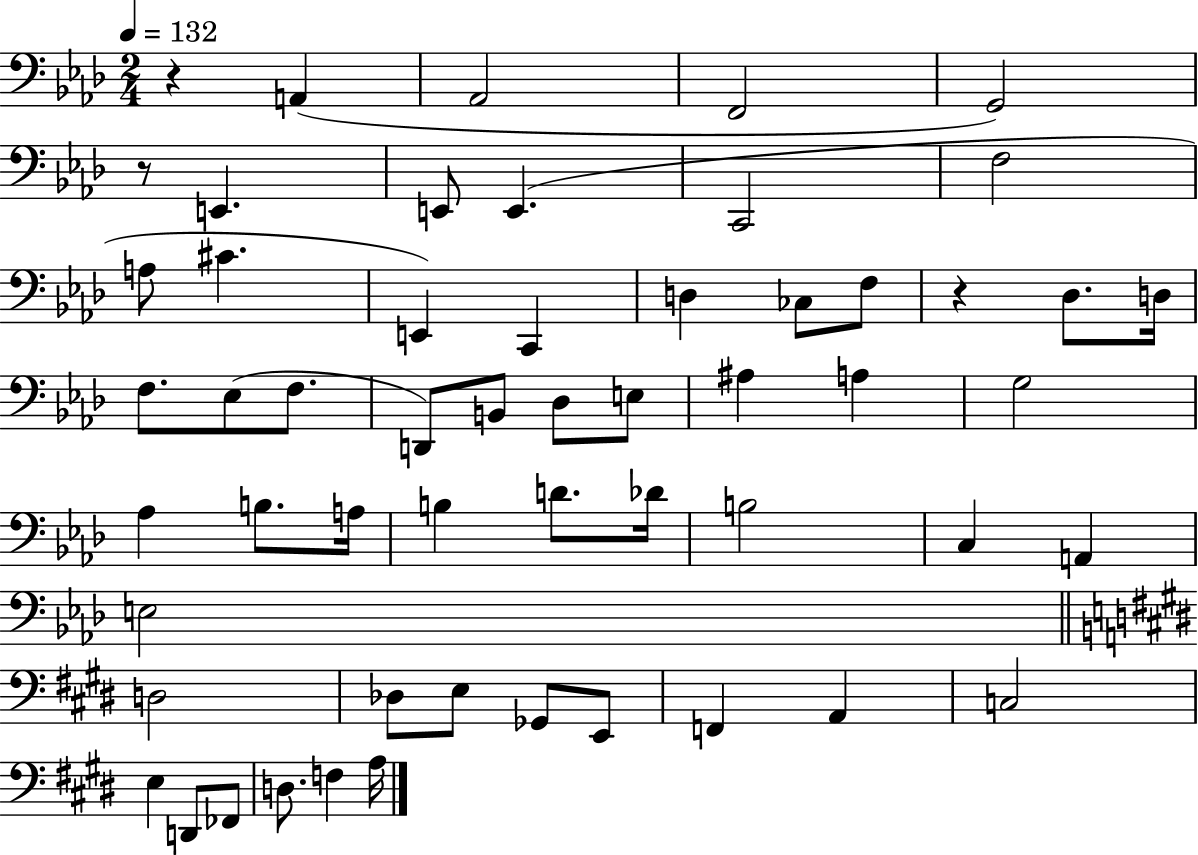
R/q A2/q Ab2/h F2/h G2/h R/e E2/q. E2/e E2/q. C2/h F3/h A3/e C#4/q. E2/q C2/q D3/q Cb3/e F3/e R/q Db3/e. D3/s F3/e. Eb3/e F3/e. D2/e B2/e Db3/e E3/e A#3/q A3/q G3/h Ab3/q B3/e. A3/s B3/q D4/e. Db4/s B3/h C3/q A2/q E3/h D3/h Db3/e E3/e Gb2/e E2/e F2/q A2/q C3/h E3/q D2/e Fb2/e D3/e. F3/q A3/s